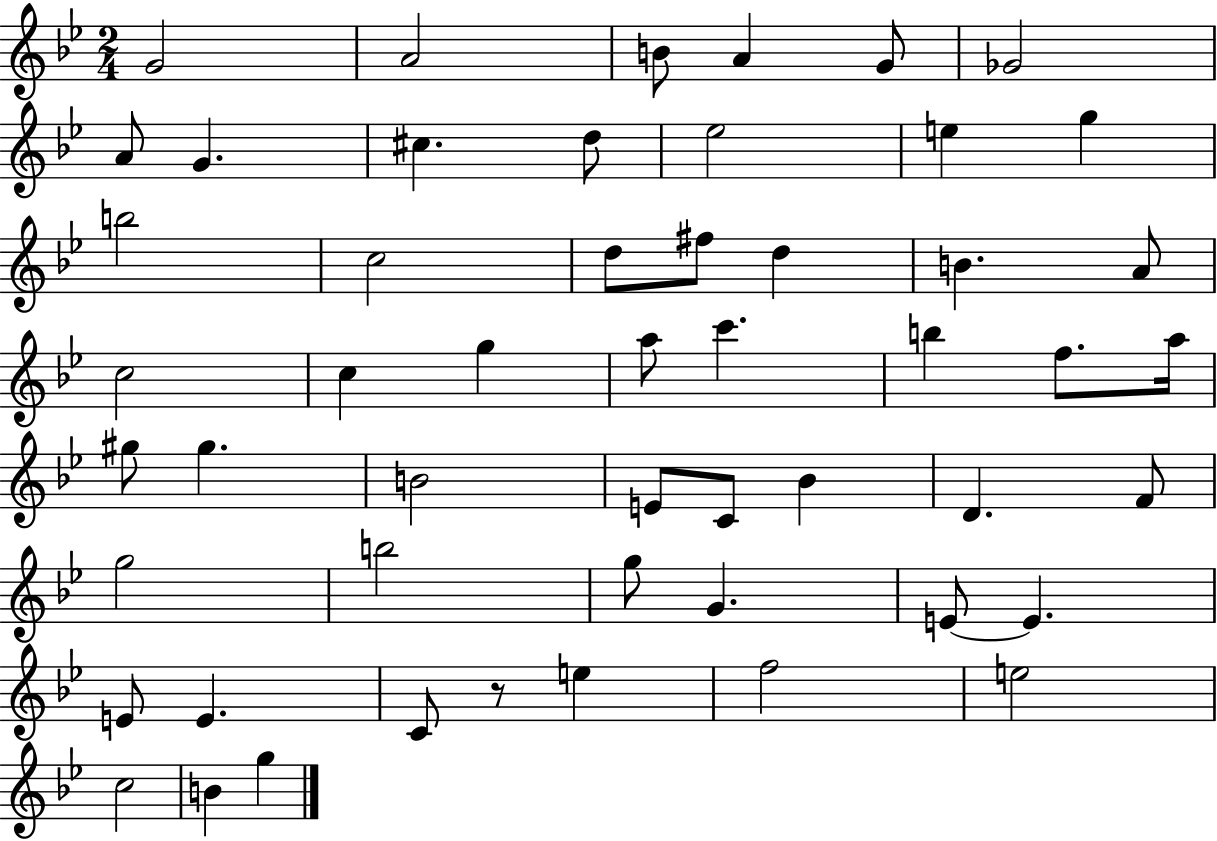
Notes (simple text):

G4/h A4/h B4/e A4/q G4/e Gb4/h A4/e G4/q. C#5/q. D5/e Eb5/h E5/q G5/q B5/h C5/h D5/e F#5/e D5/q B4/q. A4/e C5/h C5/q G5/q A5/e C6/q. B5/q F5/e. A5/s G#5/e G#5/q. B4/h E4/e C4/e Bb4/q D4/q. F4/e G5/h B5/h G5/e G4/q. E4/e E4/q. E4/e E4/q. C4/e R/e E5/q F5/h E5/h C5/h B4/q G5/q